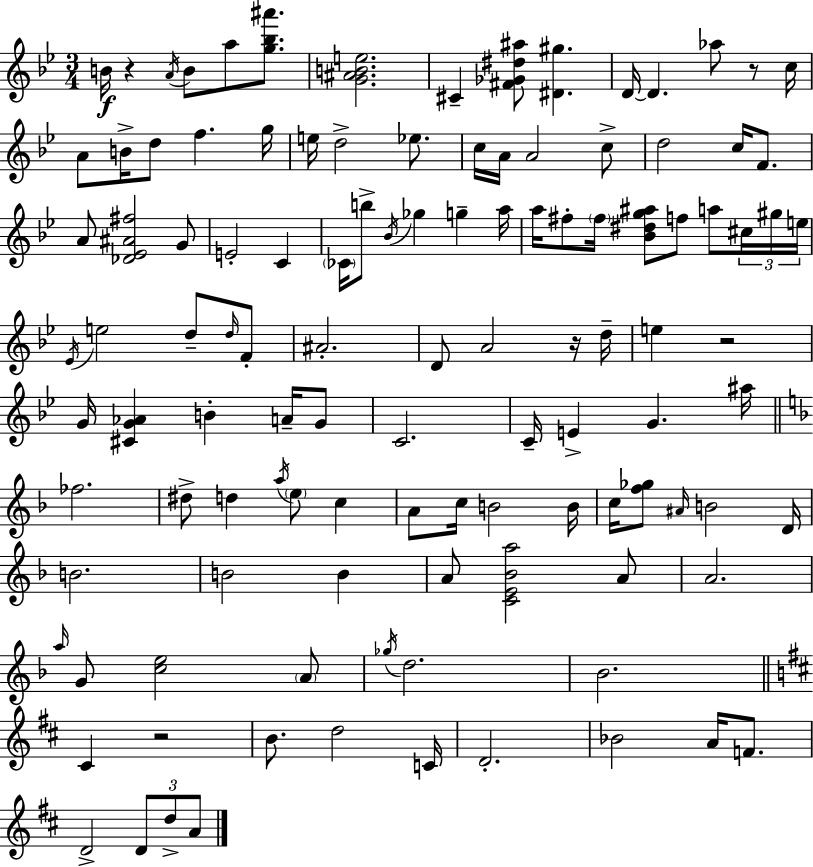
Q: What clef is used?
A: treble